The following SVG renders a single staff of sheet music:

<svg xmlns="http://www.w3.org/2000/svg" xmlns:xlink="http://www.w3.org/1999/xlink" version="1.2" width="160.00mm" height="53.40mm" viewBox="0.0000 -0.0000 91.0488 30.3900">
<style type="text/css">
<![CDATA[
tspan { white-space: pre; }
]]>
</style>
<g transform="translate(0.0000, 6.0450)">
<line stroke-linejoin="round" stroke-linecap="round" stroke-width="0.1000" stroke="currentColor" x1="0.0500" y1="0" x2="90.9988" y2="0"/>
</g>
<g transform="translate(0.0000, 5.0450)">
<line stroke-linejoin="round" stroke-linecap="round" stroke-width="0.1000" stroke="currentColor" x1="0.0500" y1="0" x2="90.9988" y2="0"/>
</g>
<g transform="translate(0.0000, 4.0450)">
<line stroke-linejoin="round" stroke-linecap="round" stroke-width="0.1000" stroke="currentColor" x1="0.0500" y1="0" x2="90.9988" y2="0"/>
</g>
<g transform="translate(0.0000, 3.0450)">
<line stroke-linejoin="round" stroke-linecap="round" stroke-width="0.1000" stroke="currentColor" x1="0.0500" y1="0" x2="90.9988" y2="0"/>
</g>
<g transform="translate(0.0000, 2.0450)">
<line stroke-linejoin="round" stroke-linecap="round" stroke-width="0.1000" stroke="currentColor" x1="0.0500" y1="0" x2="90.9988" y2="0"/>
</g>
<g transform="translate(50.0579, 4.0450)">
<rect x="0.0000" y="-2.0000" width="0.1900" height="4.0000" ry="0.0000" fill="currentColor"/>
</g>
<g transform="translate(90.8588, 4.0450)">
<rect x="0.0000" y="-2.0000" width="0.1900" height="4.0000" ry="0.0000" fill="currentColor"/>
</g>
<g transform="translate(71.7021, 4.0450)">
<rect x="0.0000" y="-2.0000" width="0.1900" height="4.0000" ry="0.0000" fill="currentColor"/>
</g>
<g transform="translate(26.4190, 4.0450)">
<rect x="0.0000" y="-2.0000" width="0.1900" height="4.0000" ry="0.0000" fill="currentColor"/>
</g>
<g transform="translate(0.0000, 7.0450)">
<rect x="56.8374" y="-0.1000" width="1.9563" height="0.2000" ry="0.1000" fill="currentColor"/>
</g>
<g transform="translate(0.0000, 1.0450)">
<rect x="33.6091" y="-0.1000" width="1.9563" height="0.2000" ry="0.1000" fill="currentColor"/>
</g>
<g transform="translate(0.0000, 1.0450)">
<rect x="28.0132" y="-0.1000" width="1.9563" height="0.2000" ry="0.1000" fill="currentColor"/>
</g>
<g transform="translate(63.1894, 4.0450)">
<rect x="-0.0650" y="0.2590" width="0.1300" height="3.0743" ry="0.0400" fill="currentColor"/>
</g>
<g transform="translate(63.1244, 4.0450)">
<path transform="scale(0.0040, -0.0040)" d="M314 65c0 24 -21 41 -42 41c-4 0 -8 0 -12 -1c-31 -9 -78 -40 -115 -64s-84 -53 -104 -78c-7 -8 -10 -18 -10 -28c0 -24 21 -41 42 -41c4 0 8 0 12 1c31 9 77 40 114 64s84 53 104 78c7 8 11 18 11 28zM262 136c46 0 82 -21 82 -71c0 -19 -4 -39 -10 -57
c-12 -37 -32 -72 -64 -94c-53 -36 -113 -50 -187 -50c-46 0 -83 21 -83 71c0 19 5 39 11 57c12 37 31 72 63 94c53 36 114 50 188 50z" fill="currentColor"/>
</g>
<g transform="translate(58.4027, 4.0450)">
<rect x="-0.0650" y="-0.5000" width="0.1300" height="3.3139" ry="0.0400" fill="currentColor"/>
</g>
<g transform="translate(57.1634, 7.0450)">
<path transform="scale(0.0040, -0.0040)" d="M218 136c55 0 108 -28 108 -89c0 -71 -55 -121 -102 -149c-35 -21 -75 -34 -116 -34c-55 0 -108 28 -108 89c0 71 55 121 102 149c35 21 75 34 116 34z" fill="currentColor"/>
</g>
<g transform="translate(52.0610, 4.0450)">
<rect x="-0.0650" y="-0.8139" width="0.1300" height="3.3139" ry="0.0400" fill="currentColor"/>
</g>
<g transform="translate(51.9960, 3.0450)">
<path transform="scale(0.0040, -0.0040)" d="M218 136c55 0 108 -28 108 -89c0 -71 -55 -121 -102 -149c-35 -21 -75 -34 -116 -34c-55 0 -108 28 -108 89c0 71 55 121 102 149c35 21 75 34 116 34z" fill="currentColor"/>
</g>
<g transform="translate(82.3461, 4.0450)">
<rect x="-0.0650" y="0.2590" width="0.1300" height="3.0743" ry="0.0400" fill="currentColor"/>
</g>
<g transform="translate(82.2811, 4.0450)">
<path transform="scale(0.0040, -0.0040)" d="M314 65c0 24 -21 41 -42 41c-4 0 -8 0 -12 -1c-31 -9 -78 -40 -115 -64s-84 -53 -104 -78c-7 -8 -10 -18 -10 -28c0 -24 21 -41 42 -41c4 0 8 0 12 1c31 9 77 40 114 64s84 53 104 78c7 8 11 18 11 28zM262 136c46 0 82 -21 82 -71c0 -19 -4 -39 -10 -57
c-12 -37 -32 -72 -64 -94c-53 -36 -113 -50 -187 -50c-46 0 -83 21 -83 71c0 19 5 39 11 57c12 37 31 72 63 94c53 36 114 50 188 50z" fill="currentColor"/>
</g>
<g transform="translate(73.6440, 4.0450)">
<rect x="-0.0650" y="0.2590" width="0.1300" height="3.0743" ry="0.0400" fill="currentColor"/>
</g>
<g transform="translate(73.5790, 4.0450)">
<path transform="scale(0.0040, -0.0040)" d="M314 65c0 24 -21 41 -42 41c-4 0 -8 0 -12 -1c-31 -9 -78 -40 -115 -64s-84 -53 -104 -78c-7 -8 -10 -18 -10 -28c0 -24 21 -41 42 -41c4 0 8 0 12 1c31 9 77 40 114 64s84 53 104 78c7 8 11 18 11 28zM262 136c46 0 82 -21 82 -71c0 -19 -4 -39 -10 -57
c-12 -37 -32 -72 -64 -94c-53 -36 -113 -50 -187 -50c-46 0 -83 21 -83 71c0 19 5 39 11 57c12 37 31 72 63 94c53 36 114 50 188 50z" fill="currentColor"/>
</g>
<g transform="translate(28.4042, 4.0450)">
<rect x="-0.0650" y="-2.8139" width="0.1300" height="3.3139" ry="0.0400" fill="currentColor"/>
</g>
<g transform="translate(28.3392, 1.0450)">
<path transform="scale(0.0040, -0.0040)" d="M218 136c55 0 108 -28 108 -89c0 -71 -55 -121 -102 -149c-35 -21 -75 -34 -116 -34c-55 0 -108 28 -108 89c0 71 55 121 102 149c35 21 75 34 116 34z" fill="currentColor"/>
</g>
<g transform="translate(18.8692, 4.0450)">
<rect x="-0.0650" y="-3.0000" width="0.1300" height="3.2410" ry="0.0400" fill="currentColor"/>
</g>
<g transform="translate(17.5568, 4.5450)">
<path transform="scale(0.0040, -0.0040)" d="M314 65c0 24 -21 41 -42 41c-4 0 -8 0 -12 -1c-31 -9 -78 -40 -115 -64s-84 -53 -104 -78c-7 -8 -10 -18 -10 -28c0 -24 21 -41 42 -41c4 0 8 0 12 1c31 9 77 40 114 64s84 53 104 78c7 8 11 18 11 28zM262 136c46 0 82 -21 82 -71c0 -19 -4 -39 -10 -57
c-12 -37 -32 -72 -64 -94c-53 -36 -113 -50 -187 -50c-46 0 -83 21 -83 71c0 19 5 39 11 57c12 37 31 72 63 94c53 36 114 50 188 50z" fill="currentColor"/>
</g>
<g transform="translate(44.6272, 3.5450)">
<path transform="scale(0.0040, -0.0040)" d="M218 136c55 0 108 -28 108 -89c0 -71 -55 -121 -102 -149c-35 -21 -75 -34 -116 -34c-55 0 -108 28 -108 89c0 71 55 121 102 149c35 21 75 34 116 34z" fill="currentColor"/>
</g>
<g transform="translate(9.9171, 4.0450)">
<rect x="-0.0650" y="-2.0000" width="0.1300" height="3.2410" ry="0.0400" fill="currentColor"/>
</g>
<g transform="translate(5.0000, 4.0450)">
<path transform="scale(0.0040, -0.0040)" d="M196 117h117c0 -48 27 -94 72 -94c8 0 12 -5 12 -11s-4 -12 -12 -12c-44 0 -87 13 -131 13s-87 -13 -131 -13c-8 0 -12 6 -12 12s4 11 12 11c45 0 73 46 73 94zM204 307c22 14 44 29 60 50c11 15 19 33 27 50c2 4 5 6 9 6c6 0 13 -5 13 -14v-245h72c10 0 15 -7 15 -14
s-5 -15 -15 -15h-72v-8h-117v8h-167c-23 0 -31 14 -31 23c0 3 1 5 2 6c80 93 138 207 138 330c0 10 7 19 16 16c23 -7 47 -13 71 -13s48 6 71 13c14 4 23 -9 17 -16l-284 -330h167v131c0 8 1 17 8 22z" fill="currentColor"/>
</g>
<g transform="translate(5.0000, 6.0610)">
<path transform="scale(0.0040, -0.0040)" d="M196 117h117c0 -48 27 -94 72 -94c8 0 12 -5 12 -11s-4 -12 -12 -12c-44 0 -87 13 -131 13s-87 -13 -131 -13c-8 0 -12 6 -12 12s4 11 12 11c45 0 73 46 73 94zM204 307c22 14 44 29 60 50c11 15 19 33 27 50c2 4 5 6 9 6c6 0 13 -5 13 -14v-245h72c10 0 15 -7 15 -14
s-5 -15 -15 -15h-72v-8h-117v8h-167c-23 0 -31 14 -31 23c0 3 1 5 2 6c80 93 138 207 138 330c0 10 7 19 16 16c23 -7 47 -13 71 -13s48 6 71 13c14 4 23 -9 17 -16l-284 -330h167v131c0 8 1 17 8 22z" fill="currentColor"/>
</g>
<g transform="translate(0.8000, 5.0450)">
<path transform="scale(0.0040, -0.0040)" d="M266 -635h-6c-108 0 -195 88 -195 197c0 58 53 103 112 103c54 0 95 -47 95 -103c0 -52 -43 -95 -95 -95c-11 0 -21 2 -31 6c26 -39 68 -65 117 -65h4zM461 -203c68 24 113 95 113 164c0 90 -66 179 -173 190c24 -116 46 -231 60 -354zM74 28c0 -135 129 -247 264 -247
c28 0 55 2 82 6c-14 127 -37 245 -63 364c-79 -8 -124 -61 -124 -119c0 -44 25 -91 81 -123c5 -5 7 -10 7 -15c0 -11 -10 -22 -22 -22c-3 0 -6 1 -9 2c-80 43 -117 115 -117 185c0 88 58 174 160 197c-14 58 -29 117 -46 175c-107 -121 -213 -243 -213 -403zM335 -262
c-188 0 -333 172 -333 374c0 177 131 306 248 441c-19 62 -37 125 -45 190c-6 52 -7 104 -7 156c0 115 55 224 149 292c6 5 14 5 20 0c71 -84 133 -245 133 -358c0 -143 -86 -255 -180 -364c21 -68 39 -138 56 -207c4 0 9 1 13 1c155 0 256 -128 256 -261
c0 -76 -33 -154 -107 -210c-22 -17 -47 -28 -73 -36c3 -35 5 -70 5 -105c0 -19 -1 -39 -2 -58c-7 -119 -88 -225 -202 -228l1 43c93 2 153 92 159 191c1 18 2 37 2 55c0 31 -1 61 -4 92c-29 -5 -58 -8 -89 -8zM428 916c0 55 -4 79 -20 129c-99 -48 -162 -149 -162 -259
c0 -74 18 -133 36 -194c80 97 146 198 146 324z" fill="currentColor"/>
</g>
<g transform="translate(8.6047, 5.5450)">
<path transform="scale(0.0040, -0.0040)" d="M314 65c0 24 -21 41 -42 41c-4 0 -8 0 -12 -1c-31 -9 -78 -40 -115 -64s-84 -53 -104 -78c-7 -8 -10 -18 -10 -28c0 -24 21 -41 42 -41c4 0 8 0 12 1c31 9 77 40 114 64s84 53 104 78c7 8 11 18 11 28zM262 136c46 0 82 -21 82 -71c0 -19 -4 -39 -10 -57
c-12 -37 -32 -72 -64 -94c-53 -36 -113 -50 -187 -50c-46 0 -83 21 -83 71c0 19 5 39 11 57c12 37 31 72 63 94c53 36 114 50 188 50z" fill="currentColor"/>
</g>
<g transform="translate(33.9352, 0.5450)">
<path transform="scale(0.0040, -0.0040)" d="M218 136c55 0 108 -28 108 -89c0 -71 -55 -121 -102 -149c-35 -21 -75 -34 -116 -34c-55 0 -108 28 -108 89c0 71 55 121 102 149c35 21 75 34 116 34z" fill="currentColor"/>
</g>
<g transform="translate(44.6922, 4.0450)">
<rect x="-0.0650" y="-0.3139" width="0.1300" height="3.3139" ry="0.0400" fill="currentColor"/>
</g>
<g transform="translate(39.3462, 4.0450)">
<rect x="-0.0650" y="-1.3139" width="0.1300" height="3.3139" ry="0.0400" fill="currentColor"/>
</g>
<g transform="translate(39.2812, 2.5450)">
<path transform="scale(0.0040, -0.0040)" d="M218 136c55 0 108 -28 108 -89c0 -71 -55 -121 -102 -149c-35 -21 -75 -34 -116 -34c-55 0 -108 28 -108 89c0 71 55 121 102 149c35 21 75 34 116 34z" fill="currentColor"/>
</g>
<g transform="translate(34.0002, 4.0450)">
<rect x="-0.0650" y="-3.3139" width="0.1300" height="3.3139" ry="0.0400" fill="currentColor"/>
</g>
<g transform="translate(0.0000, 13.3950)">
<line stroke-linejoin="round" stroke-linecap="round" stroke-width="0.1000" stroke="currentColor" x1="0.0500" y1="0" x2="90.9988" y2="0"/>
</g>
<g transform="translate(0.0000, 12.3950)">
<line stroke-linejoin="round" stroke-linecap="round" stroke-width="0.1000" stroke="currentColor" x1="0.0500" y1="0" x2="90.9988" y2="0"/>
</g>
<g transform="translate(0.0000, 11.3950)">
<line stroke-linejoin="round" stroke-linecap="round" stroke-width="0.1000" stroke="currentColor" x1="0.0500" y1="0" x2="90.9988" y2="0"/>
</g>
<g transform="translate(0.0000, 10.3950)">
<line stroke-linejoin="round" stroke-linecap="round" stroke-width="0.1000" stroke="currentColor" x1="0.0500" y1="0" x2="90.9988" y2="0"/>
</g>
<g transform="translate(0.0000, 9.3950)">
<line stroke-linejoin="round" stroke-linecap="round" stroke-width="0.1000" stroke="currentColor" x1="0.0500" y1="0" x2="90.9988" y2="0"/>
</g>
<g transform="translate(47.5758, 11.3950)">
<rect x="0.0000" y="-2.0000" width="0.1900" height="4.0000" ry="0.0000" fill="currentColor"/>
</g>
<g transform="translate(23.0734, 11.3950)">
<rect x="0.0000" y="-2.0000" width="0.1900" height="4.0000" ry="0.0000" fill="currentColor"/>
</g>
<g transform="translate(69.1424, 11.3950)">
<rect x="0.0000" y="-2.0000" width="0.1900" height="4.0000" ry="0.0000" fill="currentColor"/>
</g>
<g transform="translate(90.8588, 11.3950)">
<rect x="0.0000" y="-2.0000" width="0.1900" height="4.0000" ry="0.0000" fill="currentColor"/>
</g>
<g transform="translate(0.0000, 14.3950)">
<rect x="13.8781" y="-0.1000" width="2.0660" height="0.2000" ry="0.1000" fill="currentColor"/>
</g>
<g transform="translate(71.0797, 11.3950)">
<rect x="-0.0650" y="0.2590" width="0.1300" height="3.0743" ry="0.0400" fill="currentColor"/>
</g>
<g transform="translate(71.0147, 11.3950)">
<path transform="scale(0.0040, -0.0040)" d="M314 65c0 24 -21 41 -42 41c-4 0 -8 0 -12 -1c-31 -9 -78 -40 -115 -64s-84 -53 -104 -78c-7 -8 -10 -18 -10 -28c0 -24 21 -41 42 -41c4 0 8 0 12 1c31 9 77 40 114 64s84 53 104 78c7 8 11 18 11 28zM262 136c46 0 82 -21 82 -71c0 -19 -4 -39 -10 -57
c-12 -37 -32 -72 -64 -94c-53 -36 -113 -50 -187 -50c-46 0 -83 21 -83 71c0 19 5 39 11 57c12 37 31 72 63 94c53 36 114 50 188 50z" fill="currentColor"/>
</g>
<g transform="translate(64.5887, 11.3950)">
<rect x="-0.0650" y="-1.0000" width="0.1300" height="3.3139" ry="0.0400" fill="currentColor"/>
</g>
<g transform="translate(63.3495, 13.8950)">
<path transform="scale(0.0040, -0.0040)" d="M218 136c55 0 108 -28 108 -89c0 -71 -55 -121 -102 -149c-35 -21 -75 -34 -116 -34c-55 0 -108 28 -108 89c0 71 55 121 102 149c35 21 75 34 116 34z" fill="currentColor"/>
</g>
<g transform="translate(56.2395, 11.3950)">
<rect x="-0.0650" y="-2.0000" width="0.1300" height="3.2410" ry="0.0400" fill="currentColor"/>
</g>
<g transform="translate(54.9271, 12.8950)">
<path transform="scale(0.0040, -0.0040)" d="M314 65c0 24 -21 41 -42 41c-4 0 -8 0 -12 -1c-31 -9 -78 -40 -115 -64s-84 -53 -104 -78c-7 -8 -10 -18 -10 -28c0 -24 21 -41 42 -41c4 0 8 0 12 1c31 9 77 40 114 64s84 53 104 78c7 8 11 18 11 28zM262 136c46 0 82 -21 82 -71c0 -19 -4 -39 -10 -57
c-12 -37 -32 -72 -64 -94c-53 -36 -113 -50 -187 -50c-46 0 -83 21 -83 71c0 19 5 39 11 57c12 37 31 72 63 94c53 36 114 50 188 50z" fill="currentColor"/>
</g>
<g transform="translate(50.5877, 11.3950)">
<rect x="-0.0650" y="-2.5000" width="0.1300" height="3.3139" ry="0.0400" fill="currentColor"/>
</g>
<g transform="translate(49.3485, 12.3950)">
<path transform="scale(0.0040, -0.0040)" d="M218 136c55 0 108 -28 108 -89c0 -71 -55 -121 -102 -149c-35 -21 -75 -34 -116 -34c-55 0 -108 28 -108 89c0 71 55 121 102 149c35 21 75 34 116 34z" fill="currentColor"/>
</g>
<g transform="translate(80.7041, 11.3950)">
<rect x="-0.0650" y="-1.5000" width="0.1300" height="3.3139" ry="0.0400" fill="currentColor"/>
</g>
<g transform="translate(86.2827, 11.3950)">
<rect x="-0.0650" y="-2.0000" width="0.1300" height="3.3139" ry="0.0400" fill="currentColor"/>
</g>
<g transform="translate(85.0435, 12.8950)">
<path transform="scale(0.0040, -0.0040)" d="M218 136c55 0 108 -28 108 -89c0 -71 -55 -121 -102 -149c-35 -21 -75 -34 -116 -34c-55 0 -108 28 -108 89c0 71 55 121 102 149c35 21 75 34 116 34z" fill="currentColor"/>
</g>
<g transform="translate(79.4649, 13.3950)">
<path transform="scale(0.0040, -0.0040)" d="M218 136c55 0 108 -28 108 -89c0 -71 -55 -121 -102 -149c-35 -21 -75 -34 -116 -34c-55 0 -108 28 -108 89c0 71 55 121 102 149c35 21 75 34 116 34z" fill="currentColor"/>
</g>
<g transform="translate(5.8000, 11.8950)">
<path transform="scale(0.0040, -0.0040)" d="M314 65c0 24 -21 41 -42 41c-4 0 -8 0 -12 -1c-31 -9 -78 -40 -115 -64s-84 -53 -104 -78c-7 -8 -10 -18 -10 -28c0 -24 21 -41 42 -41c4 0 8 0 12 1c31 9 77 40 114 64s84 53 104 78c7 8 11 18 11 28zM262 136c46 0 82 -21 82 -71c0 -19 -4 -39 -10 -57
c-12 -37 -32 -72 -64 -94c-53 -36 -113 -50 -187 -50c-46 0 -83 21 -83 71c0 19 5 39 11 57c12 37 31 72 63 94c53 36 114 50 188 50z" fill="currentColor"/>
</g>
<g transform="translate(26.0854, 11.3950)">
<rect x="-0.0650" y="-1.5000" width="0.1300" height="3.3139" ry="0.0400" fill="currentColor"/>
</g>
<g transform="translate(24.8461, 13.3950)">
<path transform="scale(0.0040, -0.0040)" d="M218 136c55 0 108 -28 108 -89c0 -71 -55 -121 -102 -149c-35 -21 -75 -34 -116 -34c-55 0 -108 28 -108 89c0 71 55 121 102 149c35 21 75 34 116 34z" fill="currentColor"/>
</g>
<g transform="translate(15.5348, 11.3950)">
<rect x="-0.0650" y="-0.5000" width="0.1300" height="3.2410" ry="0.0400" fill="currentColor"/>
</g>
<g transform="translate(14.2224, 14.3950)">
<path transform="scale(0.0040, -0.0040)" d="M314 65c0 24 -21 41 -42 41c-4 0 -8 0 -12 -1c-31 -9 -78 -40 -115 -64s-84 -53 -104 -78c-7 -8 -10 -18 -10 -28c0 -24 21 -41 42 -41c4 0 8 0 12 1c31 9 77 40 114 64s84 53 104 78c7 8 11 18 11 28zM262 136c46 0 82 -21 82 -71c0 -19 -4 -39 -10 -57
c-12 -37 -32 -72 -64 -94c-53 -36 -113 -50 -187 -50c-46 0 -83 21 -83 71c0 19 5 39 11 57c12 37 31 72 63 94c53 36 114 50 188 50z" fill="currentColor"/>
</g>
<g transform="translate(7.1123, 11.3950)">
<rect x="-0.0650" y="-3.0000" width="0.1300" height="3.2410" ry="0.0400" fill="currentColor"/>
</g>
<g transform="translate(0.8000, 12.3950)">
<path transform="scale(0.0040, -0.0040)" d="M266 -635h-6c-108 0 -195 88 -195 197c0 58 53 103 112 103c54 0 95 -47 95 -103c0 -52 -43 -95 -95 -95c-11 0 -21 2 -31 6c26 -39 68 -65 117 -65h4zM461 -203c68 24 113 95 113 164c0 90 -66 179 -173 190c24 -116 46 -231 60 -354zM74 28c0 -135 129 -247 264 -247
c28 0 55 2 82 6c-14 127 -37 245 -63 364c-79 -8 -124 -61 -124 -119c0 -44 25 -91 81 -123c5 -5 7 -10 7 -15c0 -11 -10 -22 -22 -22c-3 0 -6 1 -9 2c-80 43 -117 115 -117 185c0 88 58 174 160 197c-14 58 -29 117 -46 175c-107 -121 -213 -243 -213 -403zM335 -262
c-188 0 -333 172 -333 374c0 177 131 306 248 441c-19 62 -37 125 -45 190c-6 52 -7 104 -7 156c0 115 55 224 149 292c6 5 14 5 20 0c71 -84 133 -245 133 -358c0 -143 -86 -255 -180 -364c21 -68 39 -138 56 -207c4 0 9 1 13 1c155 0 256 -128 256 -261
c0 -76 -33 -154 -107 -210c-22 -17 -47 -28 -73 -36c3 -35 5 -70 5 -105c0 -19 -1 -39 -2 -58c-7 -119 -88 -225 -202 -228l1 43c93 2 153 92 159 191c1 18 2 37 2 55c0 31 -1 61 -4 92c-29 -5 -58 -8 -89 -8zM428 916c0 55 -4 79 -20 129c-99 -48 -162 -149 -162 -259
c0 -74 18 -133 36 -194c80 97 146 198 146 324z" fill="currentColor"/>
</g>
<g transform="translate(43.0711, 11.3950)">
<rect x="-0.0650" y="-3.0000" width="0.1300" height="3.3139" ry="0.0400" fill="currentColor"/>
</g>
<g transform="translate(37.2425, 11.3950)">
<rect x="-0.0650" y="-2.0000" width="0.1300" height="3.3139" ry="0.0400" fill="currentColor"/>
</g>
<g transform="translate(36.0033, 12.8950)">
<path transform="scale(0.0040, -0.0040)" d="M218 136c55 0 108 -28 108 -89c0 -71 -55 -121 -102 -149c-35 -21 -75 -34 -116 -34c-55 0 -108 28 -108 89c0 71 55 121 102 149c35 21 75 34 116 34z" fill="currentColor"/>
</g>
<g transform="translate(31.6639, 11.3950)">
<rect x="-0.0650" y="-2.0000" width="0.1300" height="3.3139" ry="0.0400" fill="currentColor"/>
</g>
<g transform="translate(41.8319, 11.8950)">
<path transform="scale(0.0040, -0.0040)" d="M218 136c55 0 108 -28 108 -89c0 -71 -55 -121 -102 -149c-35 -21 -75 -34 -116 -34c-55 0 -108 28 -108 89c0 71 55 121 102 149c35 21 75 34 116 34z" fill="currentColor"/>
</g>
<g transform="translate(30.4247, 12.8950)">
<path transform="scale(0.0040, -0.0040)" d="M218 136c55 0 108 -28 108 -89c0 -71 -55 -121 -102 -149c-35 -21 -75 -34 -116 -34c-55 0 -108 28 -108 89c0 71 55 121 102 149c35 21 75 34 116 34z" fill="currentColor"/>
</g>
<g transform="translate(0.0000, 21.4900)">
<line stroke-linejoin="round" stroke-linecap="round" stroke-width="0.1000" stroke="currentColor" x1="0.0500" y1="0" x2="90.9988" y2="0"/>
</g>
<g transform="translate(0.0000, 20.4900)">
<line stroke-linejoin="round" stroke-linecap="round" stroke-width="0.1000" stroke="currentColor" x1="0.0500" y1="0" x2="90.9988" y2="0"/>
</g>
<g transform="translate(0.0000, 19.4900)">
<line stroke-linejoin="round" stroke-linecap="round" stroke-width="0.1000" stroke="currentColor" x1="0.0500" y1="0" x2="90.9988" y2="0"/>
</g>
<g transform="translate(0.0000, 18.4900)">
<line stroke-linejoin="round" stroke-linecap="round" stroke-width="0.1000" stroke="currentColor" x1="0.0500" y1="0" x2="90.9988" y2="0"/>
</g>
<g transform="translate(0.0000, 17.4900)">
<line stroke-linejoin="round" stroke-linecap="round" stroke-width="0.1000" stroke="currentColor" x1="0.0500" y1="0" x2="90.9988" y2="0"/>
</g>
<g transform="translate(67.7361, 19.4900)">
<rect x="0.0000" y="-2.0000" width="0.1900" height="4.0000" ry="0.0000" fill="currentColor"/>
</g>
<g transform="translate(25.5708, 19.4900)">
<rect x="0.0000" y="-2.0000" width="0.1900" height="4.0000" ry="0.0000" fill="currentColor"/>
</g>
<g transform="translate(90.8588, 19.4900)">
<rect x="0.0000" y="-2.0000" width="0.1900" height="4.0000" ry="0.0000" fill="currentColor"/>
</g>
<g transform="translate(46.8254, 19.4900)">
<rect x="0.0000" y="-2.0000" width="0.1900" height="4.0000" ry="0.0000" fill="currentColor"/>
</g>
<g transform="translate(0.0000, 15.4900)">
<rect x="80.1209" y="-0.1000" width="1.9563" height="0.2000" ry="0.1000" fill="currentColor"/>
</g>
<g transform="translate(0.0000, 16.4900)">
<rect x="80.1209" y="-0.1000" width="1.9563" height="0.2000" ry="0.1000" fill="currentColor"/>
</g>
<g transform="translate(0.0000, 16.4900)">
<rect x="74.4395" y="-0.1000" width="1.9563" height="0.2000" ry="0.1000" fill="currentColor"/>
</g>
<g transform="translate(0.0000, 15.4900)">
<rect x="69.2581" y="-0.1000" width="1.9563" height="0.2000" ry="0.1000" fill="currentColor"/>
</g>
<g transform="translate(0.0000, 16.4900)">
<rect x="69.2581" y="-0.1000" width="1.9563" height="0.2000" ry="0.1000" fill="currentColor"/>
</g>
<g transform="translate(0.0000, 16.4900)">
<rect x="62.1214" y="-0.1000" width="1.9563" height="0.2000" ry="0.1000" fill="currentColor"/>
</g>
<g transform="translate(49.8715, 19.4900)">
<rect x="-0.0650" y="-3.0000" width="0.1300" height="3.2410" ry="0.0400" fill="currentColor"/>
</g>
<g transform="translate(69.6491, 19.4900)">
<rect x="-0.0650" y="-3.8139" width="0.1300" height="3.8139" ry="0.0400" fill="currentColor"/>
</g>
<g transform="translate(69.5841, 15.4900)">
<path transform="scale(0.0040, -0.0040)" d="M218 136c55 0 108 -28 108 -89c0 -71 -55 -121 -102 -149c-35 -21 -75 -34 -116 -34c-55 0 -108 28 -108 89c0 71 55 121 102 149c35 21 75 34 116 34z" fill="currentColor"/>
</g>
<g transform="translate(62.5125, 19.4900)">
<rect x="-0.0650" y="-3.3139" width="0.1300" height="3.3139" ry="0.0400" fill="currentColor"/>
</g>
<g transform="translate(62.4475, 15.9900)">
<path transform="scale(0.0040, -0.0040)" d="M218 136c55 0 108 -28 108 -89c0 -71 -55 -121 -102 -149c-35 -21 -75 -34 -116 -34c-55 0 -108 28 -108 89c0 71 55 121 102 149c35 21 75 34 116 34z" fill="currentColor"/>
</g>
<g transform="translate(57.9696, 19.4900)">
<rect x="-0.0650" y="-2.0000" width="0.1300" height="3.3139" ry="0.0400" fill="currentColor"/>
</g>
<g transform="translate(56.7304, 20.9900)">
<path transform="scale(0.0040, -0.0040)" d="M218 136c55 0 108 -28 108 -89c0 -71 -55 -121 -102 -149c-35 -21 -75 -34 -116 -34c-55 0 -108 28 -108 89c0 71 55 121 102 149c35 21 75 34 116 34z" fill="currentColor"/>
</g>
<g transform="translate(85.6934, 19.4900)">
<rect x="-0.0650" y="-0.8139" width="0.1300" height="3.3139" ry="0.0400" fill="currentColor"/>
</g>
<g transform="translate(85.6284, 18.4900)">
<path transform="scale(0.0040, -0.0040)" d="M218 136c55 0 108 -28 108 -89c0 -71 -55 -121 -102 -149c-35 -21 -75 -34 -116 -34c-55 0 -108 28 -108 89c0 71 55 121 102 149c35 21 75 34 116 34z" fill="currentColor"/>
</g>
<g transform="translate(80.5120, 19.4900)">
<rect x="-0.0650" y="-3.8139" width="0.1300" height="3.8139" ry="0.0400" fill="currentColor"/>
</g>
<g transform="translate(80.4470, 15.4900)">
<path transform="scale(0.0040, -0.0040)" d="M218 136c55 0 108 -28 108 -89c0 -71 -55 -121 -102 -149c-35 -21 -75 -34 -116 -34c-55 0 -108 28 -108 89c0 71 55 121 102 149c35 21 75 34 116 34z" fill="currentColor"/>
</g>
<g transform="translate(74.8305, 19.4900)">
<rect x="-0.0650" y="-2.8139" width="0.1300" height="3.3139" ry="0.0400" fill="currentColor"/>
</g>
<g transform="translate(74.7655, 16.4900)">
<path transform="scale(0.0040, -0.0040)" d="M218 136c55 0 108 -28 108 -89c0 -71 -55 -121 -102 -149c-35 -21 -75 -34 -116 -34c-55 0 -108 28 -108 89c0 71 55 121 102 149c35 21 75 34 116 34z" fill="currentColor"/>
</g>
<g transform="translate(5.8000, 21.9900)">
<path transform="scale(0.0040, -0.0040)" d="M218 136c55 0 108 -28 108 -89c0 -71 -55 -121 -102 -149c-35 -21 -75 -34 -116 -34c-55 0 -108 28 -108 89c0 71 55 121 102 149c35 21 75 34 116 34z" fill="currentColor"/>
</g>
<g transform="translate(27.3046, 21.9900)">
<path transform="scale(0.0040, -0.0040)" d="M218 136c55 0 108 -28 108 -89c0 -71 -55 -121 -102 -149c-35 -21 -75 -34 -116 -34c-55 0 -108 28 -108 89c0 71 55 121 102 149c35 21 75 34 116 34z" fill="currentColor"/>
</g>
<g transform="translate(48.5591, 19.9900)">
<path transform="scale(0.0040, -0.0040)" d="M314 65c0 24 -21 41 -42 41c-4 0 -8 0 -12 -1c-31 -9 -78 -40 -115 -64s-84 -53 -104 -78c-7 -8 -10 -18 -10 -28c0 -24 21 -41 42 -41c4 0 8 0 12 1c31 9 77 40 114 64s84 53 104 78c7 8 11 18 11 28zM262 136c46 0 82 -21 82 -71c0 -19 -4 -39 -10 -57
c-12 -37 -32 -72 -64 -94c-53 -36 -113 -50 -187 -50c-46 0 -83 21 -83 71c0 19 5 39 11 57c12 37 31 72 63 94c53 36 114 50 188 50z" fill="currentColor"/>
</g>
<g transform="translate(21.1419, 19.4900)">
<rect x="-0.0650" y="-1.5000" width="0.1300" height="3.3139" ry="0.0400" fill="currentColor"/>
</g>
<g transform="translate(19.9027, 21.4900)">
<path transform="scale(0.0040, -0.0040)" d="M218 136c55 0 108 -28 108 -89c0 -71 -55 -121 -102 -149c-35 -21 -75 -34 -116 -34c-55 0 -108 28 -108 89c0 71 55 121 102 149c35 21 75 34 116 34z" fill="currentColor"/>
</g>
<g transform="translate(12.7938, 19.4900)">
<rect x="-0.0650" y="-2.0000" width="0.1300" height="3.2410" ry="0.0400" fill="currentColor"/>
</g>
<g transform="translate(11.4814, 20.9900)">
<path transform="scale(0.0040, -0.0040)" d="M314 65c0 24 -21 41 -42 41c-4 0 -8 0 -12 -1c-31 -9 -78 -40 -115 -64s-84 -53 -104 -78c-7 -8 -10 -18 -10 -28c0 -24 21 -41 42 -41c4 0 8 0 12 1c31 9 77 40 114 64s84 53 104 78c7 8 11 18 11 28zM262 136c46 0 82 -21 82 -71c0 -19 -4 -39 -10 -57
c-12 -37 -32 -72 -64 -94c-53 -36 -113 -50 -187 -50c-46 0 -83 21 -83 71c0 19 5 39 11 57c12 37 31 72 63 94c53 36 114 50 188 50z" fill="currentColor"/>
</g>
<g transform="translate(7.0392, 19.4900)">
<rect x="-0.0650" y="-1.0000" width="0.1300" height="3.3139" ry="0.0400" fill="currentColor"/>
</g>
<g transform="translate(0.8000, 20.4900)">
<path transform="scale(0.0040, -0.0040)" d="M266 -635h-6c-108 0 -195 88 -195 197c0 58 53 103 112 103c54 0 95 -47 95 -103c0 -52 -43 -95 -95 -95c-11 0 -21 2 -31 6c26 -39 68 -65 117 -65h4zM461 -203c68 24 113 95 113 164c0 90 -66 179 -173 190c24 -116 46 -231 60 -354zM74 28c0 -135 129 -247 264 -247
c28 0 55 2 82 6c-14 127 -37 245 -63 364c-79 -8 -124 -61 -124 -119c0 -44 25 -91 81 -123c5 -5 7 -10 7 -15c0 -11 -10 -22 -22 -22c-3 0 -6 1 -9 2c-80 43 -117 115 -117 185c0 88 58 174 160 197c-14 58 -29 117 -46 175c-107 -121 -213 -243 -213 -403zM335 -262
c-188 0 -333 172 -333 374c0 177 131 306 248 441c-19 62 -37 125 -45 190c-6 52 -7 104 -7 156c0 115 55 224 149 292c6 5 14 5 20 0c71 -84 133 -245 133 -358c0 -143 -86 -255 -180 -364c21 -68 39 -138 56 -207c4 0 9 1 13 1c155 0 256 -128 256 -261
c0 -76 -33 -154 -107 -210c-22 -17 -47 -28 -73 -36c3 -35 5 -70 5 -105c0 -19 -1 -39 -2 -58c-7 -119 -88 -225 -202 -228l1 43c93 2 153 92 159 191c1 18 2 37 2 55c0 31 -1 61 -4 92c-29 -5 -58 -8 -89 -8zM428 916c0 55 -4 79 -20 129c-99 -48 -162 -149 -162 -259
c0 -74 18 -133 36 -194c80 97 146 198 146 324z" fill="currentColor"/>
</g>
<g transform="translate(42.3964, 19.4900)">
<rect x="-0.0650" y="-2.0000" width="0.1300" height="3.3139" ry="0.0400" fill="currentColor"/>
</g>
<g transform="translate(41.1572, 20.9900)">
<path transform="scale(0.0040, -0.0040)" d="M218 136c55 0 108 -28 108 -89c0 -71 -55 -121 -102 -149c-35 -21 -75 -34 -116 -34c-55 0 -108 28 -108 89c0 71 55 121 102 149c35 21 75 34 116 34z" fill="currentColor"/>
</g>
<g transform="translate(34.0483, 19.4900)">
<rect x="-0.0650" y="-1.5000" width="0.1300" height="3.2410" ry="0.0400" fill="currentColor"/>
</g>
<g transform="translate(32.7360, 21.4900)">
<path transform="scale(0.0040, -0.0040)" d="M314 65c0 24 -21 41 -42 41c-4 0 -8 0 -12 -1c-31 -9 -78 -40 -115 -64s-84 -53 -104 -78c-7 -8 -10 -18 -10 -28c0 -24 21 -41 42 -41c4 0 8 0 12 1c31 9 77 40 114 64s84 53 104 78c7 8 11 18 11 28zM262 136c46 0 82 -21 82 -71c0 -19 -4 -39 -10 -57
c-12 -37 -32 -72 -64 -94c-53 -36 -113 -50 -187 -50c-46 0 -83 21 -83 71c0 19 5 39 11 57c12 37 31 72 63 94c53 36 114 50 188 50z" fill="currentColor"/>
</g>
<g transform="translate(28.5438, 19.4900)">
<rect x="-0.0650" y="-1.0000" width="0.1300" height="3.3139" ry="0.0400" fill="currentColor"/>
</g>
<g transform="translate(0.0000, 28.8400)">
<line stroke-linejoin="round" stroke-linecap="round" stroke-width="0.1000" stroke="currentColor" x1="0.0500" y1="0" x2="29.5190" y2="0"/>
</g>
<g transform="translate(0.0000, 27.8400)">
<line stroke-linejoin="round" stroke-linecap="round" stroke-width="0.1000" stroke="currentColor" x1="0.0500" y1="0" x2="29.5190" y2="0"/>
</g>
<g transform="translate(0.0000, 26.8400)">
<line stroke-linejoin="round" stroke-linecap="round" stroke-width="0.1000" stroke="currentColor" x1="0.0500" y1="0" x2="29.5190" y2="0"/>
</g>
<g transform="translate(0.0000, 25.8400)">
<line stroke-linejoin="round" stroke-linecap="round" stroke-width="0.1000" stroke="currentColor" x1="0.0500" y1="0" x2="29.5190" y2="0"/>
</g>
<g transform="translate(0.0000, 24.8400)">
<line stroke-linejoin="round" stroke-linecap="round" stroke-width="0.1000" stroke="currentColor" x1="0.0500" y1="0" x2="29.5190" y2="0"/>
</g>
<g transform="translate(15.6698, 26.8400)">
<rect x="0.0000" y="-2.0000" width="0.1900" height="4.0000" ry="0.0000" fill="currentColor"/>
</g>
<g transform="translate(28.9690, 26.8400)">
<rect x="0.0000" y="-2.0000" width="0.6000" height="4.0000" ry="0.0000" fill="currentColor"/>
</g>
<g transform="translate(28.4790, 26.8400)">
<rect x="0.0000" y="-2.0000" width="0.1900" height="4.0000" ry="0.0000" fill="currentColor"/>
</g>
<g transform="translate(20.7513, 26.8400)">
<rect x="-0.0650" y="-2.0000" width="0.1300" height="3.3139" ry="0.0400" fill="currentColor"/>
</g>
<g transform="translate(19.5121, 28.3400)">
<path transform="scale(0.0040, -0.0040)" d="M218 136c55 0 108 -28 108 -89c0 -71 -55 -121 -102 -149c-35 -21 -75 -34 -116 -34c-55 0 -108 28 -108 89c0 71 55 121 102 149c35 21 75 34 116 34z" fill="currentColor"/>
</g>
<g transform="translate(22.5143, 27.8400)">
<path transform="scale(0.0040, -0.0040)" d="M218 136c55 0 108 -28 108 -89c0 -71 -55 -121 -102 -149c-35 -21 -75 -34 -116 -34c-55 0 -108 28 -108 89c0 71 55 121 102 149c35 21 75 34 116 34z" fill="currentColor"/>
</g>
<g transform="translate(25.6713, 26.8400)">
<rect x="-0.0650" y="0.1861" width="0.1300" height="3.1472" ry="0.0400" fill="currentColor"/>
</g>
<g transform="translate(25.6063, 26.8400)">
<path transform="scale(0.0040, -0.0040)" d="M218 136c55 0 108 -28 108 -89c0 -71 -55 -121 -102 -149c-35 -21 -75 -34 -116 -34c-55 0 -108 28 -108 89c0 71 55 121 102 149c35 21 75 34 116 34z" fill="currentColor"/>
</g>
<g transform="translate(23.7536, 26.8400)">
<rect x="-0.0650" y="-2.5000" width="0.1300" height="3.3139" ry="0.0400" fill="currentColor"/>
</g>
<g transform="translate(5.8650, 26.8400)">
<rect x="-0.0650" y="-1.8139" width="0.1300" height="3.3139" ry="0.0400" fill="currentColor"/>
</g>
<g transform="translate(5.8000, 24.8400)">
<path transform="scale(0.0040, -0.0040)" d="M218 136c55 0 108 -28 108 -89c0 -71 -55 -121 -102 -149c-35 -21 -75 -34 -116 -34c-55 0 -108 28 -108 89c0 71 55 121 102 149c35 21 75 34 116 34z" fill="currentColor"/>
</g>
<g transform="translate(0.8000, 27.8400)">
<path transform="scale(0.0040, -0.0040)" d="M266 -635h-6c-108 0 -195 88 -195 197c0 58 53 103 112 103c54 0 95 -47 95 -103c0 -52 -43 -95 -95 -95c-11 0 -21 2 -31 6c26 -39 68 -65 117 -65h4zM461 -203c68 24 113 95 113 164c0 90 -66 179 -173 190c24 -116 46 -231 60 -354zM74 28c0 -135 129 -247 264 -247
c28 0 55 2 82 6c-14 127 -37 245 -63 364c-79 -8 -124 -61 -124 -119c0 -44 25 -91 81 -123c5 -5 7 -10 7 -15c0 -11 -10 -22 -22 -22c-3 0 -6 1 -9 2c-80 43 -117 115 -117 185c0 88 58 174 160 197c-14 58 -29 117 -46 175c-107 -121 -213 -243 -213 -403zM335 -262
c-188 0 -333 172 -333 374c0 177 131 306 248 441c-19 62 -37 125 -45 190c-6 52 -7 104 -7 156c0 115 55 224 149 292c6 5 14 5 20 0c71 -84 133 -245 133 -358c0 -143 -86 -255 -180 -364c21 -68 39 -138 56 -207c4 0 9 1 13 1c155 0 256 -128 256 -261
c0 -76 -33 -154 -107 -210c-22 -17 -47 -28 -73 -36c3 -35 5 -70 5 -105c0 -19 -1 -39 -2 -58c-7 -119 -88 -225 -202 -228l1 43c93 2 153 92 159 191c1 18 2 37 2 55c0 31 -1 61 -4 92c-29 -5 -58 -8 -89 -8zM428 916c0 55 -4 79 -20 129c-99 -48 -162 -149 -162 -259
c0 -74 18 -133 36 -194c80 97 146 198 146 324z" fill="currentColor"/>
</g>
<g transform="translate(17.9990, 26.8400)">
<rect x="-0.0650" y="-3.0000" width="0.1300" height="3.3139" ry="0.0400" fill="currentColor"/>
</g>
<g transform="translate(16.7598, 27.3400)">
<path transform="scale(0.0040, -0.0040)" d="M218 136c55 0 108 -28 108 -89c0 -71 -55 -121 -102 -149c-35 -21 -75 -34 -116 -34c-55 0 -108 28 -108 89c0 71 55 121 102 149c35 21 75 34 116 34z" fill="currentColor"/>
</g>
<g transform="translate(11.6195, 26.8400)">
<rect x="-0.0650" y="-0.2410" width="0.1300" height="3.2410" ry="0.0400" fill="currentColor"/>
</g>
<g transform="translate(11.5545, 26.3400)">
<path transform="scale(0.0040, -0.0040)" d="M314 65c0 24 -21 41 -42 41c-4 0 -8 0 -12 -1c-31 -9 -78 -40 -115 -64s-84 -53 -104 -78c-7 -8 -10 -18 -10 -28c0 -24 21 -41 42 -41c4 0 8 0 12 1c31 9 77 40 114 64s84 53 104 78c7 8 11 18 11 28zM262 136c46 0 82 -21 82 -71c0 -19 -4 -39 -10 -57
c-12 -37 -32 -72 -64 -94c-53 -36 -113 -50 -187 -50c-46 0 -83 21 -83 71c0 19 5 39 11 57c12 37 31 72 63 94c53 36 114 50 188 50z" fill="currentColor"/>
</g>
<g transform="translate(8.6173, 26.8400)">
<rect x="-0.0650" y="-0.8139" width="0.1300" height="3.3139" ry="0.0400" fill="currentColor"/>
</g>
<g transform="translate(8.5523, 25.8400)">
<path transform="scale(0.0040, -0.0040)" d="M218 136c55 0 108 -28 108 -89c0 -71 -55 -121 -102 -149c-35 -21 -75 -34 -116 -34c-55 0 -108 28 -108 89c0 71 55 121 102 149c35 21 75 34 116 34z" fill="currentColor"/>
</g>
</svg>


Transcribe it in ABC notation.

X:1
T:
M:4/4
L:1/8
K:C
F4 A4 | a2 b2 e2 c2 | d2 C2 B4 | B4 B4 |
A4 C4 | E2 F2 F2 A2 | G2 F4 D2 | B4 E2 F2 |
D2 F4 E2 | D2 E4 F2 | A4 F2 b2 | c'2 a2 c'2 d2 |
f2 d2 c4 | A2 F2 G2 B2 |]